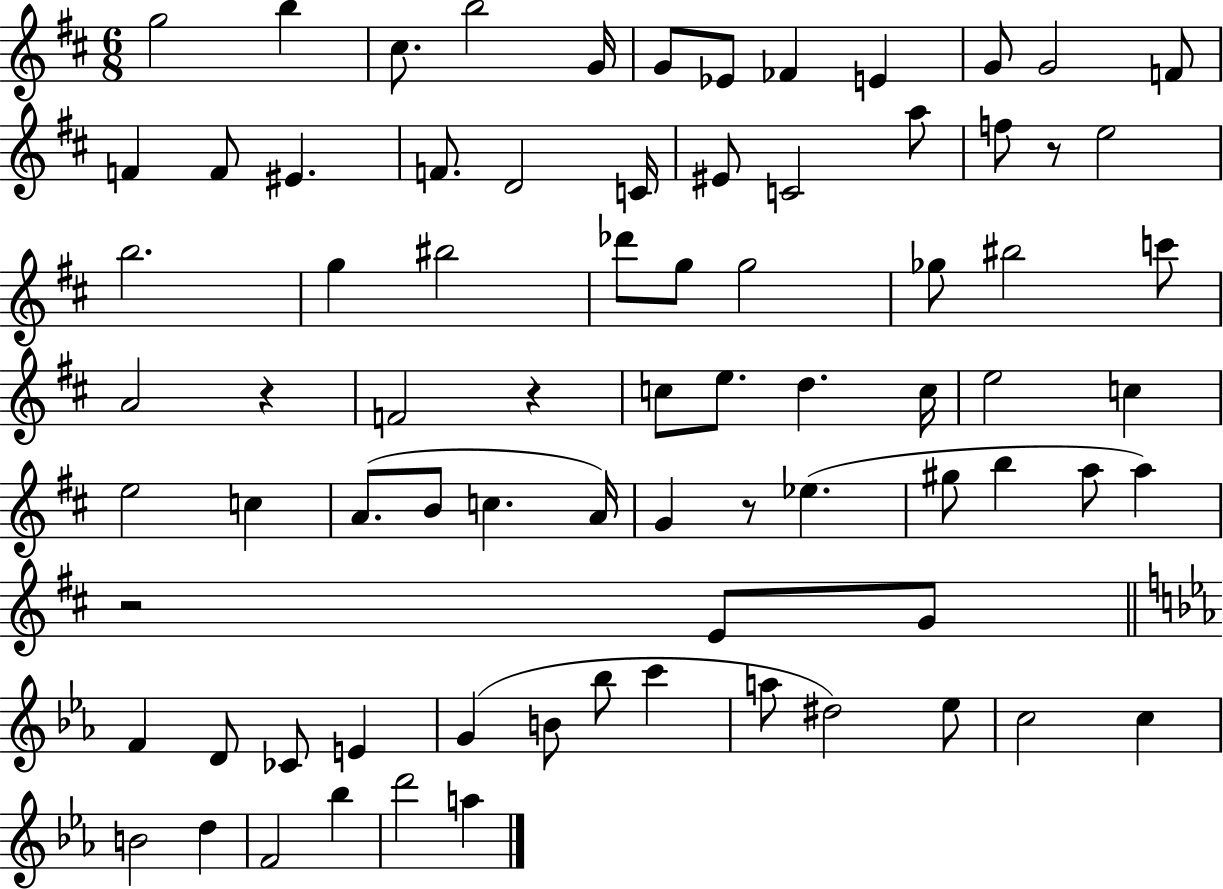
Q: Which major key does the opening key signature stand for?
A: D major